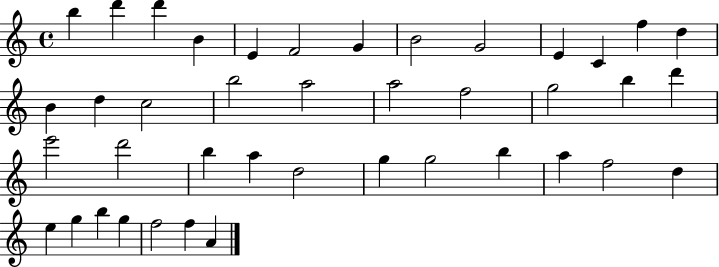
B5/q D6/q D6/q B4/q E4/q F4/h G4/q B4/h G4/h E4/q C4/q F5/q D5/q B4/q D5/q C5/h B5/h A5/h A5/h F5/h G5/h B5/q D6/q E6/h D6/h B5/q A5/q D5/h G5/q G5/h B5/q A5/q F5/h D5/q E5/q G5/q B5/q G5/q F5/h F5/q A4/q